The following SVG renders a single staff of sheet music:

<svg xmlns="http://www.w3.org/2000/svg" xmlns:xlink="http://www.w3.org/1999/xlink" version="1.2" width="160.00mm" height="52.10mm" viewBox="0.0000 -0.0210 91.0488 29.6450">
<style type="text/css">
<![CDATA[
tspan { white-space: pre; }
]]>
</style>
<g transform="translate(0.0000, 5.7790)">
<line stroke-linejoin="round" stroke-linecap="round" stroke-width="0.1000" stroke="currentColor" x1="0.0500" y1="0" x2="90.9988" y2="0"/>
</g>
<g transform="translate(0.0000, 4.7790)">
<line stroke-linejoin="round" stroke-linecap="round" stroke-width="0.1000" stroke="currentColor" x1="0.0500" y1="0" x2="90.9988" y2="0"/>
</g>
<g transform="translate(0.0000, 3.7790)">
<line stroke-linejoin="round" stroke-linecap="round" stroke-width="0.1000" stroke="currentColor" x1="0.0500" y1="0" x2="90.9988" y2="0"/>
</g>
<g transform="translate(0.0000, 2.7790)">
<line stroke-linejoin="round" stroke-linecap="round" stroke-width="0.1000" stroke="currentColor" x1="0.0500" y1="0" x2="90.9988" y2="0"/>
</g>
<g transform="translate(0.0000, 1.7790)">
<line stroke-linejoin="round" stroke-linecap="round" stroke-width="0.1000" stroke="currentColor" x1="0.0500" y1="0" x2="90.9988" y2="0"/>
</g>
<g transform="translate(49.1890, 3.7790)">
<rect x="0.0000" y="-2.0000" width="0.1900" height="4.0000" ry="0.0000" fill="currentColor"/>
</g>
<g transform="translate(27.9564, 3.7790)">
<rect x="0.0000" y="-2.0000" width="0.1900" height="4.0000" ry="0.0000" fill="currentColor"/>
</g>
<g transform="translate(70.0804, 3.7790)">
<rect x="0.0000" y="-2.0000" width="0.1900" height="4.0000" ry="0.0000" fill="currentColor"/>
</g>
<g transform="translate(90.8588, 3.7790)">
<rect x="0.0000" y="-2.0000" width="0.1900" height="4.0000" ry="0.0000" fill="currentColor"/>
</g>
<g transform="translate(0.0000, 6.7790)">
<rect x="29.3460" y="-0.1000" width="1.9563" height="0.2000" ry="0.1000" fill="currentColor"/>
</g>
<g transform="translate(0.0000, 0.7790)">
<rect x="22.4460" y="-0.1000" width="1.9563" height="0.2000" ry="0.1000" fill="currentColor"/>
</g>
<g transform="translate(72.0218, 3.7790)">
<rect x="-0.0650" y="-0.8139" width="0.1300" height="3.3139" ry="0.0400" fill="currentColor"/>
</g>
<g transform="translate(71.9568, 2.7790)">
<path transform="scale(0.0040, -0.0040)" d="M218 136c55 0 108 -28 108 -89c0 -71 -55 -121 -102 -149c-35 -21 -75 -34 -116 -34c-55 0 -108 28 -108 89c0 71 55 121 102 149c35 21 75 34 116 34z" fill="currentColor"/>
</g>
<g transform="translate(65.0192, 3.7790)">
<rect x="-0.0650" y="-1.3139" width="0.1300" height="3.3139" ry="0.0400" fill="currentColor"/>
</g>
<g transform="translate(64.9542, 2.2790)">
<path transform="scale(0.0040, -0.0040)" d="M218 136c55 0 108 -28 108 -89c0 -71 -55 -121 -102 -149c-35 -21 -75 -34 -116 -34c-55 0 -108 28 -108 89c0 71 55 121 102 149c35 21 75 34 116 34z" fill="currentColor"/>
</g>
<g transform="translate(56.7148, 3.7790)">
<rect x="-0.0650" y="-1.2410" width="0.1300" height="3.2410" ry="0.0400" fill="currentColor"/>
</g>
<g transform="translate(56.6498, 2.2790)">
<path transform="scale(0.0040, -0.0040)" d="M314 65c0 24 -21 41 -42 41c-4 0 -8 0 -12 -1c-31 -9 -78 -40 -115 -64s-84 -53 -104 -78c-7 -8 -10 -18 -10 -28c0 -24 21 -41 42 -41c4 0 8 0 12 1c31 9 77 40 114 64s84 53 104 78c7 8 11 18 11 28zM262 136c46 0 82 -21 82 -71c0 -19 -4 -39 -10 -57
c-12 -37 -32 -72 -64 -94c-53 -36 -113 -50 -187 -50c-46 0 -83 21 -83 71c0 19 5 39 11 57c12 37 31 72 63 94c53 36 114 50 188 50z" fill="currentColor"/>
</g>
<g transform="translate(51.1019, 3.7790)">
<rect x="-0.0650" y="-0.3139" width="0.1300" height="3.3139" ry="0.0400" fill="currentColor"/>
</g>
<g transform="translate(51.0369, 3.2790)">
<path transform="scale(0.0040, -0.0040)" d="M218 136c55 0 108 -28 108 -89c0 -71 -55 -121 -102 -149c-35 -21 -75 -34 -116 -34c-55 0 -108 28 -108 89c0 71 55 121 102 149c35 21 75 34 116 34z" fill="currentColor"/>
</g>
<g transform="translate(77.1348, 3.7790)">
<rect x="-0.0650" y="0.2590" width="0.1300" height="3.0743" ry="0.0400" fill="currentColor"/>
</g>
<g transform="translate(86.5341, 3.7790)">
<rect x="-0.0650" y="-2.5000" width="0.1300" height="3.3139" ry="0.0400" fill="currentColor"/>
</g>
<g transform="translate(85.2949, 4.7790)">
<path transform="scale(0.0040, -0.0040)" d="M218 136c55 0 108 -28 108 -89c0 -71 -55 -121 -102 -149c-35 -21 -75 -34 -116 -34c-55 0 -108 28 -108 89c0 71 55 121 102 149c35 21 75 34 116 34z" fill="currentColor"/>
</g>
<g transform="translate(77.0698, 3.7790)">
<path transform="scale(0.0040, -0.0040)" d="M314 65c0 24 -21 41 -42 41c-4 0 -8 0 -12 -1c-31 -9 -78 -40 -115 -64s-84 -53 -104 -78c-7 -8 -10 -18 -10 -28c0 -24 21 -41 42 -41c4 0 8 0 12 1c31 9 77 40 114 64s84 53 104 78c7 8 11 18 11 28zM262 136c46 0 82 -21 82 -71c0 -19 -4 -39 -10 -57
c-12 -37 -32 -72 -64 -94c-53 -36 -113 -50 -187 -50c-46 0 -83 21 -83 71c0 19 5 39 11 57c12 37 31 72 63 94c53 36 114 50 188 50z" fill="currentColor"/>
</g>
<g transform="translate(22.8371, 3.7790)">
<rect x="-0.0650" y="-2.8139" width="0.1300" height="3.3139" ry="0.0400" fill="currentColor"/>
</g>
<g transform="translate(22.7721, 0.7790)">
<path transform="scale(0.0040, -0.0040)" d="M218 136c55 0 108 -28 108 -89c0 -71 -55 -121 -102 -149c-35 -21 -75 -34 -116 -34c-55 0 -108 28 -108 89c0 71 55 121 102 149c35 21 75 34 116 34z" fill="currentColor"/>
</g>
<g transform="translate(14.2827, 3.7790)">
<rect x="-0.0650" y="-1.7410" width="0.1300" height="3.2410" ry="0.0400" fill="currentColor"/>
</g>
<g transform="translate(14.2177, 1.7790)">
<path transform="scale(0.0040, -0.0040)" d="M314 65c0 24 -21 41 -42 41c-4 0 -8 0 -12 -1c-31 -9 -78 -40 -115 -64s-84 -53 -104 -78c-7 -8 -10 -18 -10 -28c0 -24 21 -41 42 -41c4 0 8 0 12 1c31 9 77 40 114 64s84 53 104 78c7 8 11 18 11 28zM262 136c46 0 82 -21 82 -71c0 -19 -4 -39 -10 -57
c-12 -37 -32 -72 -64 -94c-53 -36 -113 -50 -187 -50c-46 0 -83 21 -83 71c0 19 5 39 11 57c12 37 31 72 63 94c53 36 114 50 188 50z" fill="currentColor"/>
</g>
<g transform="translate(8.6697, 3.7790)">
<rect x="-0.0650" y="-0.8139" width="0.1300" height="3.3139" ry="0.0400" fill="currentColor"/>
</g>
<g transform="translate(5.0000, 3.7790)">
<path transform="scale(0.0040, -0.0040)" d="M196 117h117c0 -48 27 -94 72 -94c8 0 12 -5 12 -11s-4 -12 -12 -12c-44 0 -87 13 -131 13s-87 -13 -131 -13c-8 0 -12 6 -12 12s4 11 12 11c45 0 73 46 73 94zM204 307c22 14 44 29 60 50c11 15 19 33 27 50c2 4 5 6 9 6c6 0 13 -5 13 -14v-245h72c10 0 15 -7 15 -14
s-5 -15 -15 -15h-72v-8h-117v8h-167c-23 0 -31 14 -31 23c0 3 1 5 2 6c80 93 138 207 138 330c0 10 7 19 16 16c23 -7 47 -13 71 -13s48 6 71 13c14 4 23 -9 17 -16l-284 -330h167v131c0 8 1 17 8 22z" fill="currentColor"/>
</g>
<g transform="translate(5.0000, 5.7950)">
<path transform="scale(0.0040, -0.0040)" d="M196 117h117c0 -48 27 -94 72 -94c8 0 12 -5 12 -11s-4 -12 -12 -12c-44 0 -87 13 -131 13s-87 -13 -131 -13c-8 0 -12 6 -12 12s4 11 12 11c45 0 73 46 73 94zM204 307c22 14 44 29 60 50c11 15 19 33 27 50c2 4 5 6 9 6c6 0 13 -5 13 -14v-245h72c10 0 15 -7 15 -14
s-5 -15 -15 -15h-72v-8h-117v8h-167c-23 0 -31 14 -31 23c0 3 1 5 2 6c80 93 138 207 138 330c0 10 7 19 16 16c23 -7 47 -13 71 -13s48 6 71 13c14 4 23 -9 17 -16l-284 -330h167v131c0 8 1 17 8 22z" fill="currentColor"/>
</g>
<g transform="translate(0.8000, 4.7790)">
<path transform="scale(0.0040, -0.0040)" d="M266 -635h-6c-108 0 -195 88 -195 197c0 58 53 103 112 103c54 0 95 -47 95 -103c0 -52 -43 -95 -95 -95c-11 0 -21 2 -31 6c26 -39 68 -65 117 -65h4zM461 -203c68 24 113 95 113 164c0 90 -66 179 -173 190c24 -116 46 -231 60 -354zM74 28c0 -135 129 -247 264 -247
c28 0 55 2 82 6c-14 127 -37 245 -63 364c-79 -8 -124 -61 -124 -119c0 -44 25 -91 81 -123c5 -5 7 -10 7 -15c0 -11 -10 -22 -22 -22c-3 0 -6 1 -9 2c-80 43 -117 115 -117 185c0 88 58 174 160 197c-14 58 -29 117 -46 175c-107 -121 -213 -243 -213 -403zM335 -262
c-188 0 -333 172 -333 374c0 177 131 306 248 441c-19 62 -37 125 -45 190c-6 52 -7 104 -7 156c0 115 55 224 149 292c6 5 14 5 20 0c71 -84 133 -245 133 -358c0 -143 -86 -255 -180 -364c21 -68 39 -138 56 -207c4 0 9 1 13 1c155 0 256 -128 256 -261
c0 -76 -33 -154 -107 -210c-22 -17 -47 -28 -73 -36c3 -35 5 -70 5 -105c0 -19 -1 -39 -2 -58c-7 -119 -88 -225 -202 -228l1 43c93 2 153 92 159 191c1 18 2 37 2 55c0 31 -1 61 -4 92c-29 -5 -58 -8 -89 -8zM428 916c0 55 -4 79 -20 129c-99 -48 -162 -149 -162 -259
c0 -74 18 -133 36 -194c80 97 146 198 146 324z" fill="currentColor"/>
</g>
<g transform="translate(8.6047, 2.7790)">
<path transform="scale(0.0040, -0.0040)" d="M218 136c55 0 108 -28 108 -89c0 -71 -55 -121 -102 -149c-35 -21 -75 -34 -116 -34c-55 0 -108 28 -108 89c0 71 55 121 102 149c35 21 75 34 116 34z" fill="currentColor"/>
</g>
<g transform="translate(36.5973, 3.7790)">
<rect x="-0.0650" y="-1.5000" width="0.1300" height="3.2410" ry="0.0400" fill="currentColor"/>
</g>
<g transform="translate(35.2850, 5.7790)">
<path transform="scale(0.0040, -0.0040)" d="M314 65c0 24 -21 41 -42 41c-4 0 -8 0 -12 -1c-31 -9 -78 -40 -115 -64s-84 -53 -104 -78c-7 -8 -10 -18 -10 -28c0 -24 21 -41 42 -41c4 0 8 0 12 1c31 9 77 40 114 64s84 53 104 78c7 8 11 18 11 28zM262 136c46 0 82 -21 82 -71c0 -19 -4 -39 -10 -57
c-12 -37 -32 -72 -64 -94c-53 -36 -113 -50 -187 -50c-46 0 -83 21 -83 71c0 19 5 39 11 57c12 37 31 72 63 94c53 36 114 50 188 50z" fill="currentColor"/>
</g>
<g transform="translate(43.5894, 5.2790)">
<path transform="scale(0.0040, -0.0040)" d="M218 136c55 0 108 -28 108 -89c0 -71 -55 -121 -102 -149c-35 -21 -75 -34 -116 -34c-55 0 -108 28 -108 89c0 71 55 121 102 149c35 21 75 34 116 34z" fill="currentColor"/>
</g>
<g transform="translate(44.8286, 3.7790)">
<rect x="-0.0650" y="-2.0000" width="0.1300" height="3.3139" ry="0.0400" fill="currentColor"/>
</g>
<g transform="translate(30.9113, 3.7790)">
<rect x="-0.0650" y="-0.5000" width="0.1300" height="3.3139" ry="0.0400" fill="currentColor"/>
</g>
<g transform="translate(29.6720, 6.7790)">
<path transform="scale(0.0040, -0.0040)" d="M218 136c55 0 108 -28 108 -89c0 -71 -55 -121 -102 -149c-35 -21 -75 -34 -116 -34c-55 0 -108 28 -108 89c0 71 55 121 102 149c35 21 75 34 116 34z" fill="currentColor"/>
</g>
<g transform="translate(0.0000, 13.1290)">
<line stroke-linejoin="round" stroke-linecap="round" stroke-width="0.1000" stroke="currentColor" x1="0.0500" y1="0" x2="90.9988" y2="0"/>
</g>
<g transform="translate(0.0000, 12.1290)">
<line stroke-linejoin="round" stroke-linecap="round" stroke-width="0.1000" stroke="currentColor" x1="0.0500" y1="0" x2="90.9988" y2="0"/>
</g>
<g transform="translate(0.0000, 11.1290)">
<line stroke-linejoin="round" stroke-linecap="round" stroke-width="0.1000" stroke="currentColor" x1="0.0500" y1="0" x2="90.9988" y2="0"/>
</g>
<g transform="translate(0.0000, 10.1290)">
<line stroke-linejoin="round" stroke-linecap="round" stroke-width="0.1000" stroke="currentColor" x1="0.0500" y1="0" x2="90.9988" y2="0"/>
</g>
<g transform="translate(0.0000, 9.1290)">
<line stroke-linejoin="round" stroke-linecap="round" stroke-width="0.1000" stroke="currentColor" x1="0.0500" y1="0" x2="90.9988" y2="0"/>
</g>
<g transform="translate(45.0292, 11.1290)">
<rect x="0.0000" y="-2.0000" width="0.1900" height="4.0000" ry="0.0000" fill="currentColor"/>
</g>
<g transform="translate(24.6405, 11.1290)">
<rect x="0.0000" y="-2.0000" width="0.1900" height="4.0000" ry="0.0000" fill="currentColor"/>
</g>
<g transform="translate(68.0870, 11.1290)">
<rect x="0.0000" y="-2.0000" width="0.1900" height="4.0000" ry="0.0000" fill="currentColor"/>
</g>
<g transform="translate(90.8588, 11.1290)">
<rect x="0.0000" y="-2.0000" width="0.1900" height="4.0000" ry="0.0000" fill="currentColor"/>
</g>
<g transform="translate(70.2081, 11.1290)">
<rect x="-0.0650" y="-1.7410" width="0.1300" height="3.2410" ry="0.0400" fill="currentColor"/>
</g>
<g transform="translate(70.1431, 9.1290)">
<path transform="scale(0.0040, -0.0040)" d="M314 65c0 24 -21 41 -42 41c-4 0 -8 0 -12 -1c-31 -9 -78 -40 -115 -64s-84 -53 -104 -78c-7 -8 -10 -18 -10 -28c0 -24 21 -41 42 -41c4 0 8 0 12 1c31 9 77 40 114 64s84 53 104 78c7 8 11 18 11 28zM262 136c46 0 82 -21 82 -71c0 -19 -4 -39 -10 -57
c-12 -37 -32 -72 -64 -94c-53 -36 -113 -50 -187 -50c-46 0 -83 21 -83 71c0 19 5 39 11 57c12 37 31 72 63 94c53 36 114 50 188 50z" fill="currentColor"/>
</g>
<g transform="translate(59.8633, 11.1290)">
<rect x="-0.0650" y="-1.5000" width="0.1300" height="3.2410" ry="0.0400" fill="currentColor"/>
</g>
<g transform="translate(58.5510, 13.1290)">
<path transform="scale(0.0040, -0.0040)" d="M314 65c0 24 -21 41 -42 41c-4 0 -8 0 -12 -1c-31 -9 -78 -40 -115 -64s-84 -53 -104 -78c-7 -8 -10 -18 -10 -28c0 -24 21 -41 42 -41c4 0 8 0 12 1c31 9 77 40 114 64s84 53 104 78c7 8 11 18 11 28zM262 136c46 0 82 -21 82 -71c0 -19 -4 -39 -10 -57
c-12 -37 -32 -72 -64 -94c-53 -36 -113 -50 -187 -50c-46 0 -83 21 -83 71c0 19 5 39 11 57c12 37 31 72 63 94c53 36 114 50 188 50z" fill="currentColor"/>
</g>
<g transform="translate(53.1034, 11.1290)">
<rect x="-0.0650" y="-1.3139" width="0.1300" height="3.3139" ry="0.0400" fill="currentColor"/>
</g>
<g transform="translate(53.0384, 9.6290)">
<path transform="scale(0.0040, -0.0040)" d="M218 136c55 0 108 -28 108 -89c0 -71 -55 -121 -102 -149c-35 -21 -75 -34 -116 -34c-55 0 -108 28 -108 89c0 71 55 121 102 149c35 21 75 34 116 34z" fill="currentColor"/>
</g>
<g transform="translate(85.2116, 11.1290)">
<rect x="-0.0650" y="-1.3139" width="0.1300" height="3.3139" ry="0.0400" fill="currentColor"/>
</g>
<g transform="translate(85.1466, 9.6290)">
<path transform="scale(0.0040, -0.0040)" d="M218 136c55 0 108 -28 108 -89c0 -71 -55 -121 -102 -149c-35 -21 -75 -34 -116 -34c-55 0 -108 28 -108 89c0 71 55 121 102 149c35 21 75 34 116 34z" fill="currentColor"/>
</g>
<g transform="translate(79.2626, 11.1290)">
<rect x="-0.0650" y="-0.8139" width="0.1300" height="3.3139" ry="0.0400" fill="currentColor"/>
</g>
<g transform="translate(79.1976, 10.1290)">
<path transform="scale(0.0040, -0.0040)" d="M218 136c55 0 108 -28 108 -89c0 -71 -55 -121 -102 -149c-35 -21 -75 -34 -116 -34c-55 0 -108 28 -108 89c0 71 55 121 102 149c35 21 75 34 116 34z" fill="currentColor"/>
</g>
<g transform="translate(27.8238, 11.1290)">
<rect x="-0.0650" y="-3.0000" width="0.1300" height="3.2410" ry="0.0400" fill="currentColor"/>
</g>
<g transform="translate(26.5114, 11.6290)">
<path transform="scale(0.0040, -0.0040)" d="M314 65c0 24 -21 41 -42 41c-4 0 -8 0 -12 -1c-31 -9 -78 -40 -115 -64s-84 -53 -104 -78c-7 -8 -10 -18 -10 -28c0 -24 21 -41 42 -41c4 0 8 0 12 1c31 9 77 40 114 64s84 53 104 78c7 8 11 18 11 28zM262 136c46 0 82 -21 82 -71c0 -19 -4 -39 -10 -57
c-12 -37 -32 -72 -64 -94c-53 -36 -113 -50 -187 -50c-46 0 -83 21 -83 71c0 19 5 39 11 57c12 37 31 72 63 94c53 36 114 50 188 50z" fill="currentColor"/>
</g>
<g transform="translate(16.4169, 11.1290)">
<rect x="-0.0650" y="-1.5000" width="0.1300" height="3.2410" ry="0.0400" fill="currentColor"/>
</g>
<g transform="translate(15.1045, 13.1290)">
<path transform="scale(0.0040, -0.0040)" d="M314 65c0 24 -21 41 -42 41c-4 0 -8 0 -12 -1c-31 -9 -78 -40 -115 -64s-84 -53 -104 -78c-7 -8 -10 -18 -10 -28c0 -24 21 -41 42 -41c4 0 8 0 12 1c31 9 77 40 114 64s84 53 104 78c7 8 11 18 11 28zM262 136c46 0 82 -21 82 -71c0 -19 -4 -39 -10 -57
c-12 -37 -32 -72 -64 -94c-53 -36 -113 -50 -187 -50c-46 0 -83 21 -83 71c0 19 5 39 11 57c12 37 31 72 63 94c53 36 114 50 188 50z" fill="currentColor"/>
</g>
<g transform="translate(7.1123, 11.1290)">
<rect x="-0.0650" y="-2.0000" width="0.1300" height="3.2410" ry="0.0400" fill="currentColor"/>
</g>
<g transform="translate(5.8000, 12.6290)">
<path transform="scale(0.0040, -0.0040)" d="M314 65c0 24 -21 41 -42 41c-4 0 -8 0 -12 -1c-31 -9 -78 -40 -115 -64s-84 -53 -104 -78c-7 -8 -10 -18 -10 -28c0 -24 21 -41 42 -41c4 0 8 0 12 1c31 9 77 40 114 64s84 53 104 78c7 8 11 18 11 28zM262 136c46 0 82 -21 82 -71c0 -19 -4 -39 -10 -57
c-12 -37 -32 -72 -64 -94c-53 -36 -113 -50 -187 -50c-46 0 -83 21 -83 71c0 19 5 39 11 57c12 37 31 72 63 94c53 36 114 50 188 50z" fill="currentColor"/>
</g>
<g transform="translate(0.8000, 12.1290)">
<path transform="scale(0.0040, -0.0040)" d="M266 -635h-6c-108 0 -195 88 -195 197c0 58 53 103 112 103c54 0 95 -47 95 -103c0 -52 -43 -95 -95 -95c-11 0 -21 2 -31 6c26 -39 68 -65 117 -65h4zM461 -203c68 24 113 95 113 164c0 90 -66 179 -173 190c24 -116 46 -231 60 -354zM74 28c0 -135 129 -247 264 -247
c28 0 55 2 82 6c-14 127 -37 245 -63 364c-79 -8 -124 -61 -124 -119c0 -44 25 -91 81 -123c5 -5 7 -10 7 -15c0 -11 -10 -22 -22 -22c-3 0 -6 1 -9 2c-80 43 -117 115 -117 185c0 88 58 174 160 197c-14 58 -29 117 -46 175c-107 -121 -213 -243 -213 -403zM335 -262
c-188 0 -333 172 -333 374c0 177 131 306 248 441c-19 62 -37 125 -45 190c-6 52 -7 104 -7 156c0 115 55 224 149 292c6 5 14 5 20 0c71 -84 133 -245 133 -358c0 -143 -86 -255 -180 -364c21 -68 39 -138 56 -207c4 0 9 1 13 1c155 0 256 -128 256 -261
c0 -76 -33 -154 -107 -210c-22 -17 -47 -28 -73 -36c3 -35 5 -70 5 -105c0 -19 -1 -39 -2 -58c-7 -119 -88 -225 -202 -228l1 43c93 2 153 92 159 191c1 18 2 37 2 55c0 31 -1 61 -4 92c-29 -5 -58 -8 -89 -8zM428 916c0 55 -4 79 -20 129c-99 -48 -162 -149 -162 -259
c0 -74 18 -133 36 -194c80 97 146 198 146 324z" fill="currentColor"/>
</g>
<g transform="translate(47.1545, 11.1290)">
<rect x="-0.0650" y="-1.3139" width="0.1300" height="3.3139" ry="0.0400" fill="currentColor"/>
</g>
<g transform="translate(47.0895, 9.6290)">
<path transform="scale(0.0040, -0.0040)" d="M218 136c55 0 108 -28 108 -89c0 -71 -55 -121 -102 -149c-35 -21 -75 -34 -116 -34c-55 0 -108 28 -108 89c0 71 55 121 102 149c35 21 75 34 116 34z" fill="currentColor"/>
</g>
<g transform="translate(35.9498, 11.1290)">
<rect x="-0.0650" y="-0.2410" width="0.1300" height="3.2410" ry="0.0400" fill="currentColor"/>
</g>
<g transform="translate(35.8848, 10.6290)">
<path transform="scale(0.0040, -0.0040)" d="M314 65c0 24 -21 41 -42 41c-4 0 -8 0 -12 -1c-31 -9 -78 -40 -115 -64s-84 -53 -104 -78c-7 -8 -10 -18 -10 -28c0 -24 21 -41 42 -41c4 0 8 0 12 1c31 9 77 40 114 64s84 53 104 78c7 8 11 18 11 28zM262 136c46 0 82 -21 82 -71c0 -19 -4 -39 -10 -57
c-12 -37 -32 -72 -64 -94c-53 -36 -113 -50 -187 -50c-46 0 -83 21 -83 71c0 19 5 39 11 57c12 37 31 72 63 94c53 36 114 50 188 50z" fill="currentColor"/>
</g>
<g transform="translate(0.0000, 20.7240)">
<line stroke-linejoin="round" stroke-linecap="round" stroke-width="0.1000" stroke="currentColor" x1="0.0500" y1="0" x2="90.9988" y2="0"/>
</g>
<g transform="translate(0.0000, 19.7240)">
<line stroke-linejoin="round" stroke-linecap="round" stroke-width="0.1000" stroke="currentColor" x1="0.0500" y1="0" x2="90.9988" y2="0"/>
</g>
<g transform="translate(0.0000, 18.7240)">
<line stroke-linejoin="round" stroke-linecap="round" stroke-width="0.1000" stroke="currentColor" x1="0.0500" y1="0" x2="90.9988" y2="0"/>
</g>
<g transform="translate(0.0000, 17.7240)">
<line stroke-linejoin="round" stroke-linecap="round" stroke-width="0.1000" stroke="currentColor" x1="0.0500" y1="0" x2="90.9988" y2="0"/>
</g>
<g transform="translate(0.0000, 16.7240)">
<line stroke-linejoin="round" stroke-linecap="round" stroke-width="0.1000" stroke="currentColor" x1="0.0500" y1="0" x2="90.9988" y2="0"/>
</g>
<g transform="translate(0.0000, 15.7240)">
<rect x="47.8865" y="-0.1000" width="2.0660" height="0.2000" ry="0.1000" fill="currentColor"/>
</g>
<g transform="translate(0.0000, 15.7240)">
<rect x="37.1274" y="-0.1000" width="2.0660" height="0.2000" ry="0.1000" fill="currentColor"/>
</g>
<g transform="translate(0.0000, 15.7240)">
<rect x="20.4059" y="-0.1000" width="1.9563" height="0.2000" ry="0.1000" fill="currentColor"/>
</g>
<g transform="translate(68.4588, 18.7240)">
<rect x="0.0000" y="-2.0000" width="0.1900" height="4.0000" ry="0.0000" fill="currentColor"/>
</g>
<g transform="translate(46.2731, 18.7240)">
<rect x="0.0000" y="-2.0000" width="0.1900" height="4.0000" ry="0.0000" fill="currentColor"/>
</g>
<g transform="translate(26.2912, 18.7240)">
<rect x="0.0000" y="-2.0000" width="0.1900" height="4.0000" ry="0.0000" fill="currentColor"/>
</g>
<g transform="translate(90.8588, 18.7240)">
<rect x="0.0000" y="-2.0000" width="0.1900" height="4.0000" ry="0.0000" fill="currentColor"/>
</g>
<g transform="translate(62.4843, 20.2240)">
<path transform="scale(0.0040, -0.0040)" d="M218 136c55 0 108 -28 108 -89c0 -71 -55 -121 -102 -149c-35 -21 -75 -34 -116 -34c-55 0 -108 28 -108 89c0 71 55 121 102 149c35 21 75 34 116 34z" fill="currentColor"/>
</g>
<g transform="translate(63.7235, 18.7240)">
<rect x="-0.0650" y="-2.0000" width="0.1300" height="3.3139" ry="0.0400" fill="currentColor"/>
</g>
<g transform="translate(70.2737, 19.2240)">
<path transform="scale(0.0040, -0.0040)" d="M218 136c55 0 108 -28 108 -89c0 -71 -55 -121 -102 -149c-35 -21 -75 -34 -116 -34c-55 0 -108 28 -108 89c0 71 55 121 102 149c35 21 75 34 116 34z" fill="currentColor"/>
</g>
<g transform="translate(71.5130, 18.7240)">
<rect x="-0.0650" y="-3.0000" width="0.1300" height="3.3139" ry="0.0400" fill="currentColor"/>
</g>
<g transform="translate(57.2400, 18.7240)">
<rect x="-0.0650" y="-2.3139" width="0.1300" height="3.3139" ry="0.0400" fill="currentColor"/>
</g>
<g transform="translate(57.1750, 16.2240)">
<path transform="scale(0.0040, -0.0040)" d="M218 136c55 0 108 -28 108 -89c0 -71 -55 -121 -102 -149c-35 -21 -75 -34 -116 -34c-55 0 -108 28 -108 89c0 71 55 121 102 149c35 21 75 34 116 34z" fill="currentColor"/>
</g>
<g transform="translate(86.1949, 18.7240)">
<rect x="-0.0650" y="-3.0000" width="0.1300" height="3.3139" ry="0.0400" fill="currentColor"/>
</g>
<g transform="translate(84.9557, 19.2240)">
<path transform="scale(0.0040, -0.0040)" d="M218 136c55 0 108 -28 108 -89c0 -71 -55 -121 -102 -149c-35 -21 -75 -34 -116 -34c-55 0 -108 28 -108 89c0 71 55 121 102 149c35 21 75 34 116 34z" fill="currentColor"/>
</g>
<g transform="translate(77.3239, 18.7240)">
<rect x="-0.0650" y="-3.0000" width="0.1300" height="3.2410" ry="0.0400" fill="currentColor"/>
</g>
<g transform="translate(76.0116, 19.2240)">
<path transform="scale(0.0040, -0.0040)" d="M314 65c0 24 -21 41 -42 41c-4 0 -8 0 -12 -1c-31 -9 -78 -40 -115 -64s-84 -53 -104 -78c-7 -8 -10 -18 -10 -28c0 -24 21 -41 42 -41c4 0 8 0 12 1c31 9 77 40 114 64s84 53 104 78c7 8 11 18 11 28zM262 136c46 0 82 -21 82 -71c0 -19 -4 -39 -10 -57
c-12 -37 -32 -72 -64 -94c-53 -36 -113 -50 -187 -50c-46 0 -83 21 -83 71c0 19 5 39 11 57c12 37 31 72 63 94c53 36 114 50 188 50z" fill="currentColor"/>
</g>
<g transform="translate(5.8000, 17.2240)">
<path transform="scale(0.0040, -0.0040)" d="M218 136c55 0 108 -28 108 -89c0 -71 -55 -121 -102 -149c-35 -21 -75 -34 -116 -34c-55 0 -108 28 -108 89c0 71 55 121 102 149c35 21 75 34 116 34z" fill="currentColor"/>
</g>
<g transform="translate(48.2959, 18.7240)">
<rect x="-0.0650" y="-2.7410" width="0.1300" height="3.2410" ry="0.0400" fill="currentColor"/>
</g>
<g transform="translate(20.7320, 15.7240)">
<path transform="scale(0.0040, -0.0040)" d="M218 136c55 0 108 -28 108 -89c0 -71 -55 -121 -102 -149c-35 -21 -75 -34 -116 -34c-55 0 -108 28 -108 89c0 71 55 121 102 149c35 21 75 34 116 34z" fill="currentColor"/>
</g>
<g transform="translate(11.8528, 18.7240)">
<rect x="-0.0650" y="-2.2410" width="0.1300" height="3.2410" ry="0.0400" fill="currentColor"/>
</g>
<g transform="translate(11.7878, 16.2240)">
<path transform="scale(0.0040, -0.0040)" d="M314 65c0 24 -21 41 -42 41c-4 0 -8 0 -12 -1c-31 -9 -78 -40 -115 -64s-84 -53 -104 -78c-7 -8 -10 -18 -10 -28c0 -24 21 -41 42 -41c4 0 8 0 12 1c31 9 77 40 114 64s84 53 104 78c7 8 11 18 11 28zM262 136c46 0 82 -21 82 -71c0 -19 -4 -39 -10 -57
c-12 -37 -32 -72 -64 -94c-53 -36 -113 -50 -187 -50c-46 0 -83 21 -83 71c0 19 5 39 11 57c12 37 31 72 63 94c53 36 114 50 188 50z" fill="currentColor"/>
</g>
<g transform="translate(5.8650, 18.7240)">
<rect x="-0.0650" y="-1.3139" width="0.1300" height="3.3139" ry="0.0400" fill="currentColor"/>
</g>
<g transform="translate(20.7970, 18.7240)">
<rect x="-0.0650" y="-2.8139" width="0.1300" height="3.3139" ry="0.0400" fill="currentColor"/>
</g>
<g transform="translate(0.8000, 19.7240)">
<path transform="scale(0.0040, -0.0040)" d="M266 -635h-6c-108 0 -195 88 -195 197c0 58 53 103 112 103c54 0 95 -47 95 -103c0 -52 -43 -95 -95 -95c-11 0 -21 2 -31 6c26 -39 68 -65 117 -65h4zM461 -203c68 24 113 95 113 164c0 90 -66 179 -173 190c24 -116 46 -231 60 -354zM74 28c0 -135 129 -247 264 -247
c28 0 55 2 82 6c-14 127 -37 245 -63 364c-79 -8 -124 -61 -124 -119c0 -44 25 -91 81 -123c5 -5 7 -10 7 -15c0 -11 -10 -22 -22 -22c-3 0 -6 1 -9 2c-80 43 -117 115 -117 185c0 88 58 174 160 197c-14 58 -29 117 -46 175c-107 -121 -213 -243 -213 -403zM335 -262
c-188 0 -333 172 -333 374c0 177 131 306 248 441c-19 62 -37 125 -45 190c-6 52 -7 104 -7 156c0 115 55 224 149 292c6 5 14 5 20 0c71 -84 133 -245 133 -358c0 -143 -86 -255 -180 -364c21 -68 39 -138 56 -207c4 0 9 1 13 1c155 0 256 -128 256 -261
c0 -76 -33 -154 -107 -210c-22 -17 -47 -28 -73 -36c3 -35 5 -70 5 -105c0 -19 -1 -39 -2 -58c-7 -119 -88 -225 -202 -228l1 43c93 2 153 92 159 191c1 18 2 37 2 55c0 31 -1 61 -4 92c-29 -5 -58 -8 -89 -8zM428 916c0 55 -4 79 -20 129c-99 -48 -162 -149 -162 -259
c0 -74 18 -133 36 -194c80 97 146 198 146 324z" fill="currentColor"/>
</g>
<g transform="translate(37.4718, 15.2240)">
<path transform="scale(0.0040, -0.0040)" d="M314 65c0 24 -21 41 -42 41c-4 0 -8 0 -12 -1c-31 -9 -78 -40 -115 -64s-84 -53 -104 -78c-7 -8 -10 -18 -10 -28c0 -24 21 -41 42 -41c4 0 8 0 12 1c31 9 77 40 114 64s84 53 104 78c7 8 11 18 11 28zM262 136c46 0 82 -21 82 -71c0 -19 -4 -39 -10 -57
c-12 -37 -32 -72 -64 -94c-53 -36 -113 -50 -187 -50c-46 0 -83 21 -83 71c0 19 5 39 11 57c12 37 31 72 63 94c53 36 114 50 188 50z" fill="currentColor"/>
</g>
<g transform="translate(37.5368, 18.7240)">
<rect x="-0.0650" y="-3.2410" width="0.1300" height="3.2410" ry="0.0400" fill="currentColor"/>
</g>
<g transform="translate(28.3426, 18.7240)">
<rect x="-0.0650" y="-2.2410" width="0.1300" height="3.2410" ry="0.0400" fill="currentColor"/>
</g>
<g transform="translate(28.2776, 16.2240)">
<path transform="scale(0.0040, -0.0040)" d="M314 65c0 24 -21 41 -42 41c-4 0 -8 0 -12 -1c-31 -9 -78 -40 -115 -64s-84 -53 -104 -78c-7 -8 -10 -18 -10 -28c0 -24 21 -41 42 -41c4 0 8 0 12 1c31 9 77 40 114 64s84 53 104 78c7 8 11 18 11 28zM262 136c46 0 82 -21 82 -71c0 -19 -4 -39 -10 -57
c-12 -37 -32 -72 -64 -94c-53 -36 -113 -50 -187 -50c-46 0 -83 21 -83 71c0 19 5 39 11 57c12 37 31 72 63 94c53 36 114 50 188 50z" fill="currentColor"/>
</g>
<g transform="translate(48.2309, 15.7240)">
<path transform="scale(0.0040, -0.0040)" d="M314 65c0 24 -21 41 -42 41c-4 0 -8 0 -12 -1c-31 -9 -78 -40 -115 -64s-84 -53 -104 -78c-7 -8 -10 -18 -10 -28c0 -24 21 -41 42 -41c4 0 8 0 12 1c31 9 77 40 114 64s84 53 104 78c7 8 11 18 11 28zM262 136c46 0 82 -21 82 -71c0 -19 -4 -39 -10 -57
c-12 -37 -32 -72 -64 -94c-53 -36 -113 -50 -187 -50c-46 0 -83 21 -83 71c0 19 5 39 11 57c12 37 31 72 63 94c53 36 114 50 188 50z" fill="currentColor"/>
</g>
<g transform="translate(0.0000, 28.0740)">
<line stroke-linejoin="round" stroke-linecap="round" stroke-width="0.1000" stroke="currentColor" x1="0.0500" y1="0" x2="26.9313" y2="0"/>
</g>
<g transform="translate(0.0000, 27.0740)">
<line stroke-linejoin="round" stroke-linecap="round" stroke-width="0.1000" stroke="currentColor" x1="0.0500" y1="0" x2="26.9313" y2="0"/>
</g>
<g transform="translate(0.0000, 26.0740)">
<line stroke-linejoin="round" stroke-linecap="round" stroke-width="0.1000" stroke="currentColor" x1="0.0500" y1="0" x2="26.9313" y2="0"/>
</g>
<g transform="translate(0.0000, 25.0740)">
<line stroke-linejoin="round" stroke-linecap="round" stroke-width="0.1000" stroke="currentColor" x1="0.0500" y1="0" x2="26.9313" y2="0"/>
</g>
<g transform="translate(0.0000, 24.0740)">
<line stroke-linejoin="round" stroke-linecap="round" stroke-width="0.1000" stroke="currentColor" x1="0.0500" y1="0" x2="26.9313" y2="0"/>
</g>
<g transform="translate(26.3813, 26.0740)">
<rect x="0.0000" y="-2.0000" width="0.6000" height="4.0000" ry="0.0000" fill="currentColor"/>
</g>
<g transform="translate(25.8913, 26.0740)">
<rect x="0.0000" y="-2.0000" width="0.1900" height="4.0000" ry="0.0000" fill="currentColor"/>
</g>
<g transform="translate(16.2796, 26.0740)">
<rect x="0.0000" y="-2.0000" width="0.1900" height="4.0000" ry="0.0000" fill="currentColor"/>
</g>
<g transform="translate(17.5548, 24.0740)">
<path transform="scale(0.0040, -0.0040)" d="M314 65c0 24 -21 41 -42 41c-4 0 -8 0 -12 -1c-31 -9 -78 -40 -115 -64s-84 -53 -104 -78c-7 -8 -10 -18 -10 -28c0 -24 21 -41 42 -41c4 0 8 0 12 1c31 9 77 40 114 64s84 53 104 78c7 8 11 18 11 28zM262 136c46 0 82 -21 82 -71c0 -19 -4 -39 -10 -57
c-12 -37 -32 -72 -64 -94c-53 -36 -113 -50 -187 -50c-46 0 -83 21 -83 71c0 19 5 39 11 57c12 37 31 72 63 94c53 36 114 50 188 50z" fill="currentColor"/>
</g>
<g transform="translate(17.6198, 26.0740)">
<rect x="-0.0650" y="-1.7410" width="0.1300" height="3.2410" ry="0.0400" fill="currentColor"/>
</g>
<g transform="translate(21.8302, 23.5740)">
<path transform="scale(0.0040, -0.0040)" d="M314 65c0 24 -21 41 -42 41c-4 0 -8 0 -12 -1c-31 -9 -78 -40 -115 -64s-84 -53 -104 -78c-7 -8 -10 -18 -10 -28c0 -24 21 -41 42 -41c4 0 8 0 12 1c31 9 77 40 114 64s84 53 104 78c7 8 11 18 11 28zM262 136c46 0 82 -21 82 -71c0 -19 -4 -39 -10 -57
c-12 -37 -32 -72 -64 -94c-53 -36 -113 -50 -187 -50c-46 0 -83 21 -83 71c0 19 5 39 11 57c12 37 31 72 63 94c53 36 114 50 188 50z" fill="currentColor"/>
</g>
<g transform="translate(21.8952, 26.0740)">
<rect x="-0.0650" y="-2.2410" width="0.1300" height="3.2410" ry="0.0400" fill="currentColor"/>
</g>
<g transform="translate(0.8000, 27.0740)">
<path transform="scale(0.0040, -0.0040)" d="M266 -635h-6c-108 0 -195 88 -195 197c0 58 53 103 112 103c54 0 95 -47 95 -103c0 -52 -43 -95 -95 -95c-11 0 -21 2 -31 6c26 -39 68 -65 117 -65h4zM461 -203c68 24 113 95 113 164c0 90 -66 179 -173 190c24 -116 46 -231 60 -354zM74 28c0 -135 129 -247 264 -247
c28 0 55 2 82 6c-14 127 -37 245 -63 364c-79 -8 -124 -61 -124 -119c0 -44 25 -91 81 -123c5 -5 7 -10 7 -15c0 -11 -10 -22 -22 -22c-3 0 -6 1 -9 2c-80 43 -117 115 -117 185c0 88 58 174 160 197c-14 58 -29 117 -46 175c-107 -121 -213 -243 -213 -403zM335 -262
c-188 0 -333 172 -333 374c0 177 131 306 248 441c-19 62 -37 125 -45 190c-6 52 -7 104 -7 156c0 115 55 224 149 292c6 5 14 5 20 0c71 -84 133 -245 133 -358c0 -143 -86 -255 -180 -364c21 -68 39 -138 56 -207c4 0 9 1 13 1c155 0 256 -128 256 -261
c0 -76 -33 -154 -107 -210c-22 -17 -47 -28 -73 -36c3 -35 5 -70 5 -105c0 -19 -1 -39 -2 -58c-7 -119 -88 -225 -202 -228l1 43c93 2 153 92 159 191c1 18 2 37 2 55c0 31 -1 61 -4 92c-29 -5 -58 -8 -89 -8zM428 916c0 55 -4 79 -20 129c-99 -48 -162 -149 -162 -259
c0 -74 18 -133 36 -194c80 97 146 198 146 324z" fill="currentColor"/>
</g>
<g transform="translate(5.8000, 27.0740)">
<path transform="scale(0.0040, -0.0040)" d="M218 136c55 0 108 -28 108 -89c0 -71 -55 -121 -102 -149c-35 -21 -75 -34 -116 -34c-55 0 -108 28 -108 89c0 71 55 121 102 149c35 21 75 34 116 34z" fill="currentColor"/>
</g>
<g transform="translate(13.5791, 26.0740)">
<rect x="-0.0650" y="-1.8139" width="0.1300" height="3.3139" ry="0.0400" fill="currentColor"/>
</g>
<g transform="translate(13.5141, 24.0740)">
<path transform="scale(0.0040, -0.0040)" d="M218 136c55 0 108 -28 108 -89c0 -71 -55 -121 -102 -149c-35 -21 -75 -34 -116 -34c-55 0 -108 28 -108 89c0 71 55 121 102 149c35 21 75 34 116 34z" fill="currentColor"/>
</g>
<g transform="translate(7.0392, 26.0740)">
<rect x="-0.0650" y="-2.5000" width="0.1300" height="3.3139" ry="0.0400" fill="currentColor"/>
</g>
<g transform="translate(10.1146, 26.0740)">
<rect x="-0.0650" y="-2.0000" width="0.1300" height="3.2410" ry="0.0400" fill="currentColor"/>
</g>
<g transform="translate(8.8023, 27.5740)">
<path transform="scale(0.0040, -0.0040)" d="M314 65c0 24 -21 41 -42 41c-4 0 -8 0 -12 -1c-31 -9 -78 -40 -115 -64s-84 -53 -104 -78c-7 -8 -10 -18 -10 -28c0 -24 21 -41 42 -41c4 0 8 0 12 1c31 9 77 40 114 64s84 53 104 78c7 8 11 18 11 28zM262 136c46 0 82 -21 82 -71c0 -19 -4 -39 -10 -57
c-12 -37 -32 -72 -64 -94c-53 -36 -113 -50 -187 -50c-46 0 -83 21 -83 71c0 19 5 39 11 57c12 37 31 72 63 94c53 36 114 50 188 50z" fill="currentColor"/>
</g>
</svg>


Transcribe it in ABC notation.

X:1
T:
M:4/4
L:1/8
K:C
d2 f4 a2 | C2 E4 F2 | c2 e4 e2 | d2 B4 G2 |
F4 E4 | A4 c4 | e2 e2 E4 | f4 d2 e2 |
e2 g4 a2 | g4 b4 | a4 g2 F2 | A2 A4 A2 |
G2 F4 f2 | f4 g4 |]